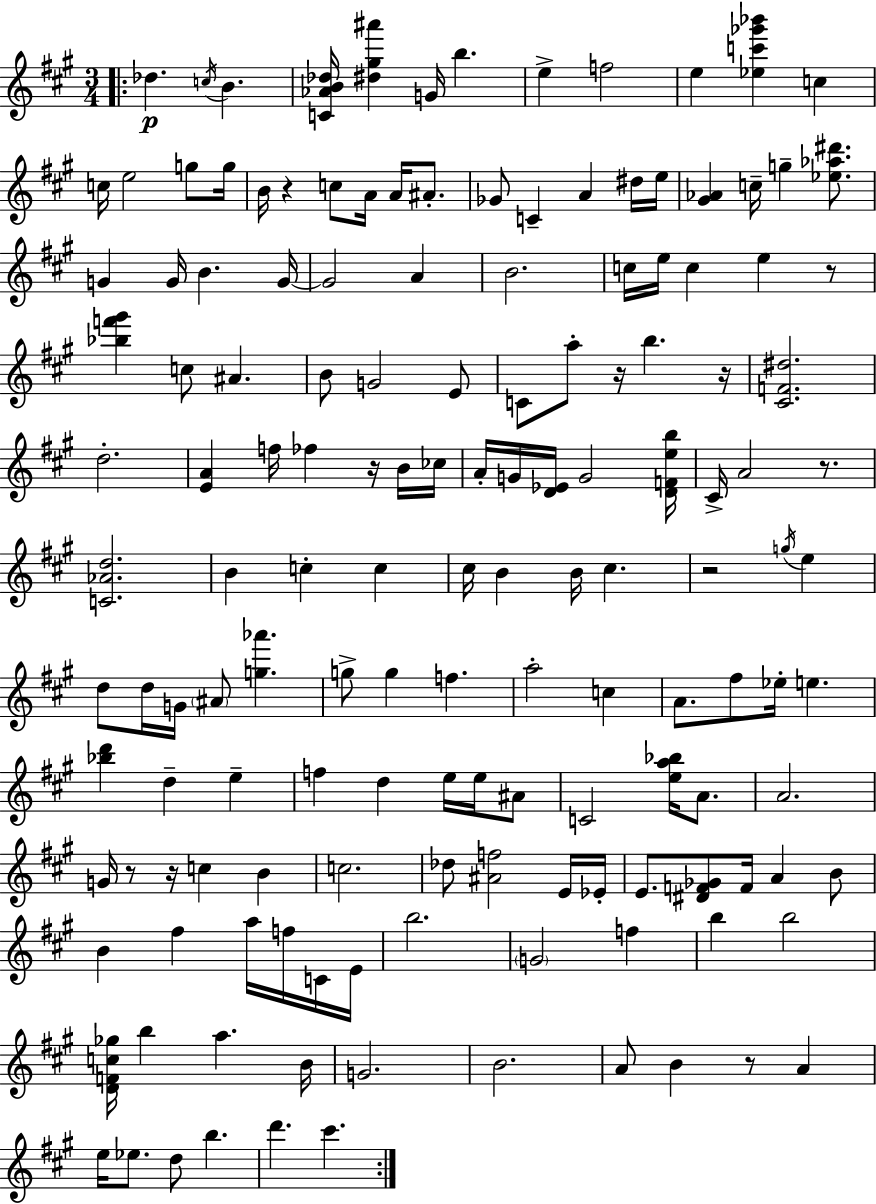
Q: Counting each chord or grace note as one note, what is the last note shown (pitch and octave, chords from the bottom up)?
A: C#6